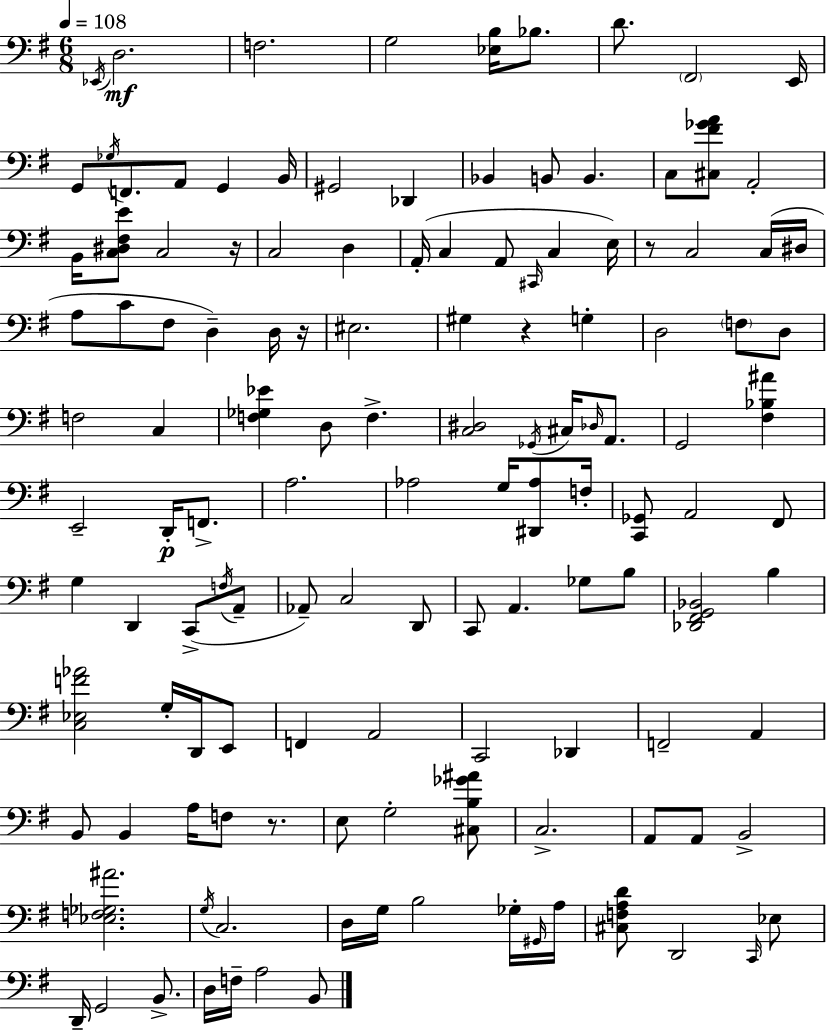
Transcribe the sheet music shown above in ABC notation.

X:1
T:
M:6/8
L:1/8
Q:1/4=108
K:Em clef=bass
{/_E,,/2} !mf!D,6 | =F,6 | G,4 [_E,B,]/2 _B,3/2 | D3/2 F,,4 E,,/2 |
G,, {/_G,/2} =F,,3/2 A,, =G,,2 B,,/2 | ^G,,4 _D,,2 | _B,,2 =B,, =B,,3 | C, [^C,F_GA] .A,,4 |
B,,/2 [C,^D,F,E] C,4 z/2 | C,4 D,2 | (.A,,/2 C,2 A,, {^C,,/2} =C,2 E,/2) | z C,4 (C,/2 ^D,/2 |
A, C F, !tenuto!D,2) D,/2 z/2 | ^E,6 | ^G,2 z2 .=G,2 | D,4 =F, D, |
=F,4 C,2 | [=F,_G,_E]2 D, !accent!=F,3 | [C,^D,]4 {/_G,,/2} ^C,/2 {_D,/2} A,,3/2 | G,,4 [F,_B,^A]2 |
!tenuto!E,,4 !p!.D,,/2 !accent!=F,,3/2 | A,6 | _A,4 G,/2 [^D,,_A,] .=F,/2 | [C,,_G,,] A,,4 F,, |
G,2 D,,2 (!accent!C,, {/=F,/2} !tenuto!A,, | !tenuto!_A,,) C,4 D,, | C,, A,,3 _G, B, | [_D,,F,,G,,_B,,]4 =B,2 |
[C,_E,=F_A]4 .G,/2 D,,/2 =E,, | =F,,2 A,,4 | C,,4 _D,,2 | !tenuto!=F,,4 A,,2 |
B,, B,,2 A,/2 =F, z3/2 | E, .G,4 [^C,B,_G^A] | !accent!C,6 | A,, A,, !accent!B,,4 |
[_E,=F,_G,^A]6 | {/G,/2} C,6 | D,/2 G,/2 B,4 ._G,/2 {^G,,/2} A,/2 | [^C,=F,A,D] D,,4 {=C,,/2} _E, |
!tenuto!D,,/2 G,,4 !accent!B,,3/2 | D,/2 !tenuto!=F,/2 A,4 B,, |]